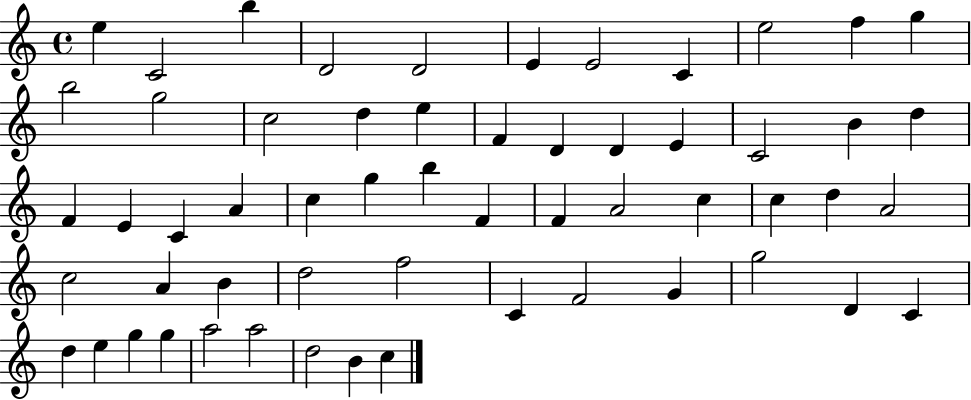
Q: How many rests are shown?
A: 0